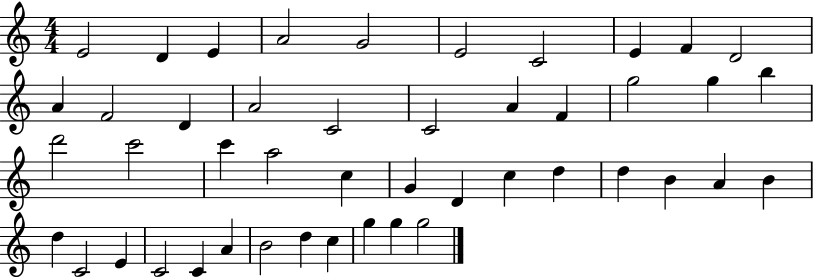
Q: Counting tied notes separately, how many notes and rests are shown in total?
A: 46